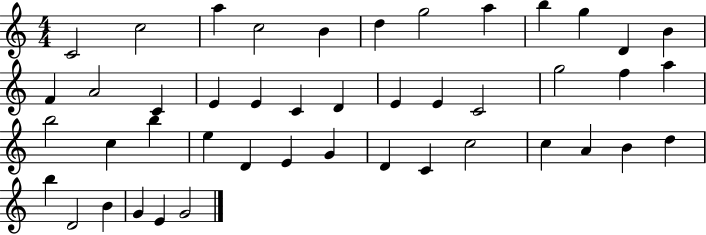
C4/h C5/h A5/q C5/h B4/q D5/q G5/h A5/q B5/q G5/q D4/q B4/q F4/q A4/h C4/q E4/q E4/q C4/q D4/q E4/q E4/q C4/h G5/h F5/q A5/q B5/h C5/q B5/q E5/q D4/q E4/q G4/q D4/q C4/q C5/h C5/q A4/q B4/q D5/q B5/q D4/h B4/q G4/q E4/q G4/h